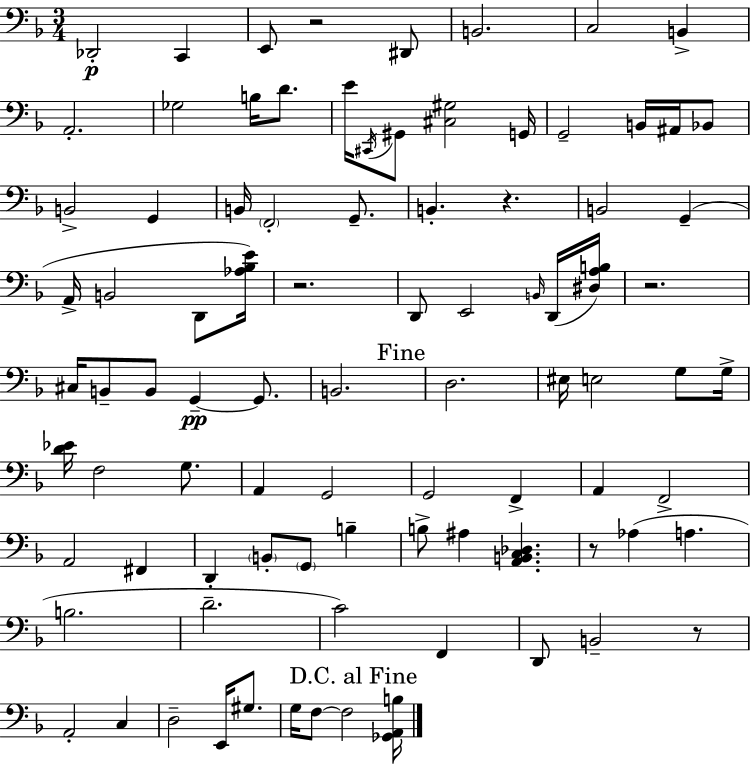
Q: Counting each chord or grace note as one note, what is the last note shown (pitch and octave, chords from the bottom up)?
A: [Gb2,A2,B3]